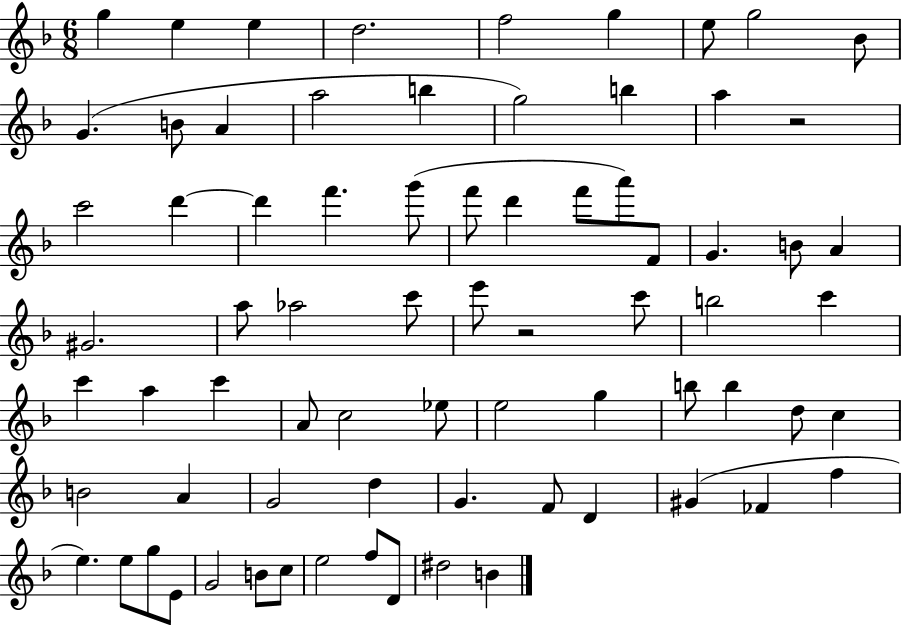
X:1
T:
M:6/8
L:1/8
K:F
g2 e2 e2 | d6 | f4 g2 | e g4 B |
(G3 =B A2 | a4 =b2 | g4) =b2 | a2 z4 |
c'4 d'2- | d'2 f'3 (g' | f' d'2 f' a') F | G3 =B A2 |
^G6 | a _a4 c' | e' z4 c' | =b4 c'2 |
c'2 a2 c'2 | A c4 _e | e4 g2 | =b =b2 d c2 |
=B4 A2 | G4 d2 | G3 F D2 | (^G2 _F2 =f2 |
e3) e g E | G4 =B c | e4 f D | ^d4 =B2 |]